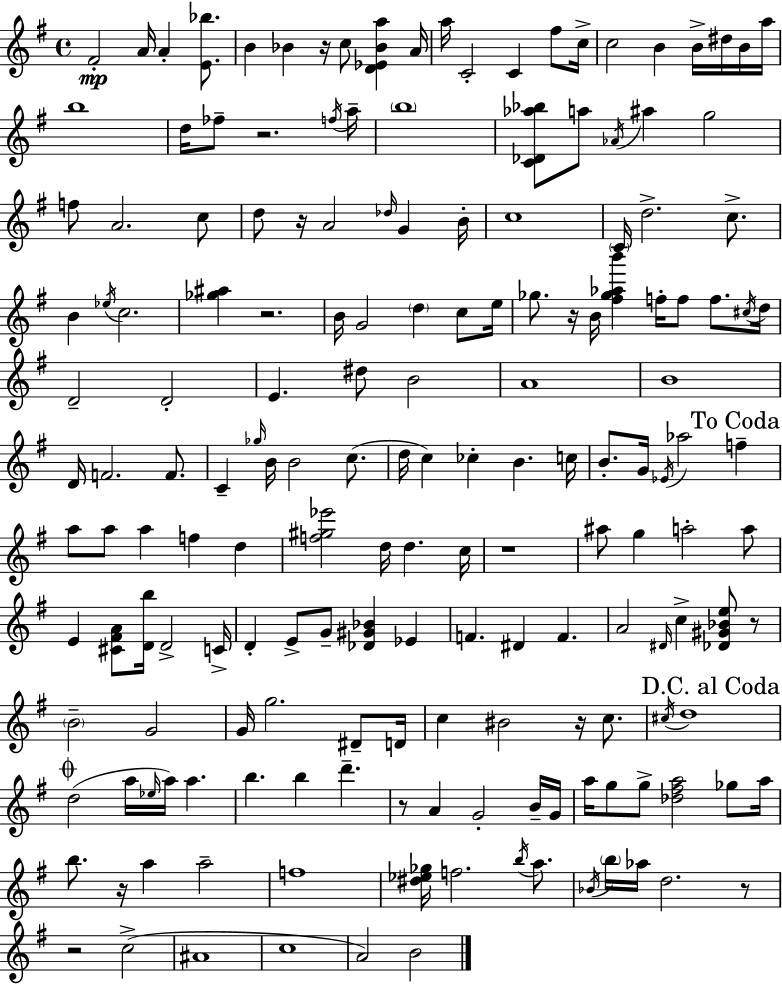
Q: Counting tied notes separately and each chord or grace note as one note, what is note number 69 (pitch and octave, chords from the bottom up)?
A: F4